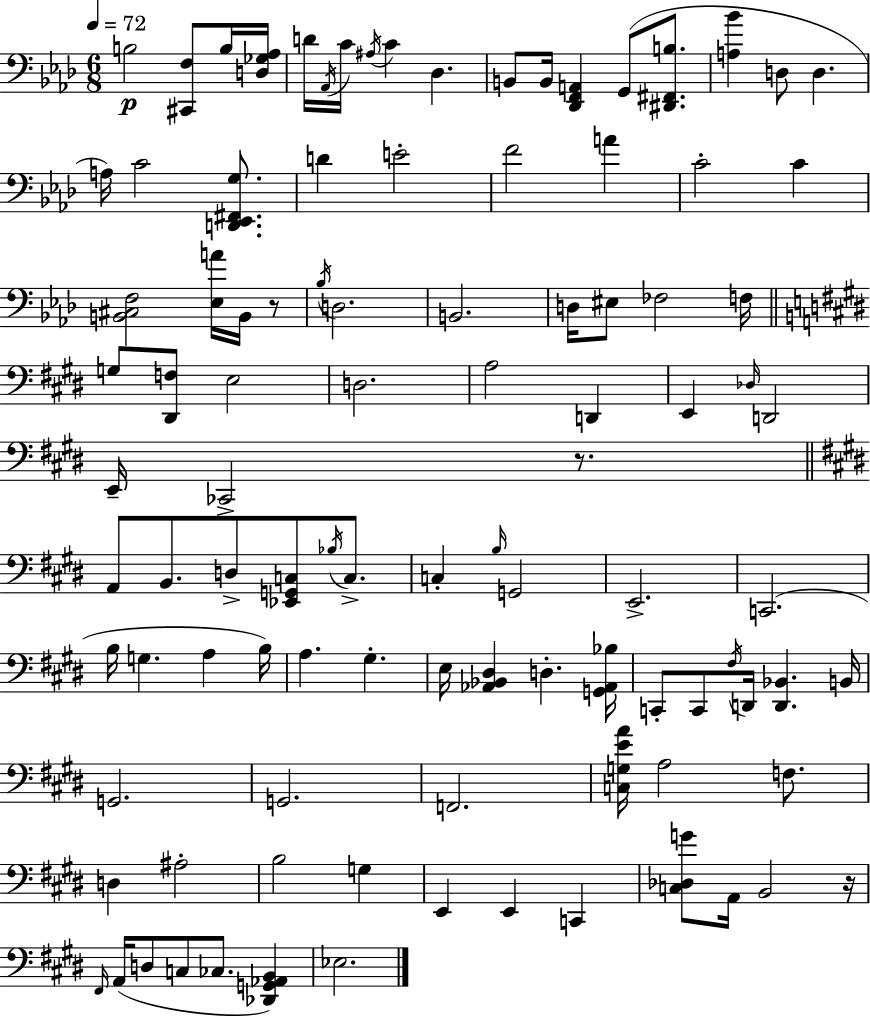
B3/h [C#2,F3]/e B3/s [D3,Gb3,Ab3]/s D4/s {Ab2/s} C4/s {A#3/s} C4/q Db3/q. B2/e B2/s [Db2,F2,A2]/q G2/e [D#2,F#2,B3]/e. [A3,Bb4]/q D3/e D3/q. A3/s C4/h [D2,Eb2,F#2,G3]/e. D4/q E4/h F4/h A4/q C4/h C4/q [B2,C#3,F3]/h [Eb3,A4]/s B2/s R/e {Bb3/s} D3/h. B2/h. D3/s E#3/e Fb3/h F3/s G3/e [D#2,F3]/e E3/h D3/h. A3/h D2/q E2/q {Db3/s} D2/h E2/s Cb2/h R/e. A2/e B2/e. D3/e [Eb2,G2,C3]/e {Bb3/s} C3/e. C3/q {B3/s} G2/h E2/h. C2/h. B3/s G3/q. A3/q B3/s A3/q. G#3/q. E3/s [Ab2,Bb2,D#3]/q D3/q. [G2,Ab2,Bb3]/s C2/e C2/e {F#3/s} D2/s [D2,Bb2]/q. B2/s G2/h. G2/h. F2/h. [C3,G3,E4,A4]/s A3/h F3/e. D3/q A#3/h B3/h G3/q E2/q E2/q C2/q [C3,Db3,G4]/e A2/s B2/h R/s {F#2/s} A2/s D3/e C3/e Cb3/e. [Db2,G2,Ab2,B2]/q Eb3/h.